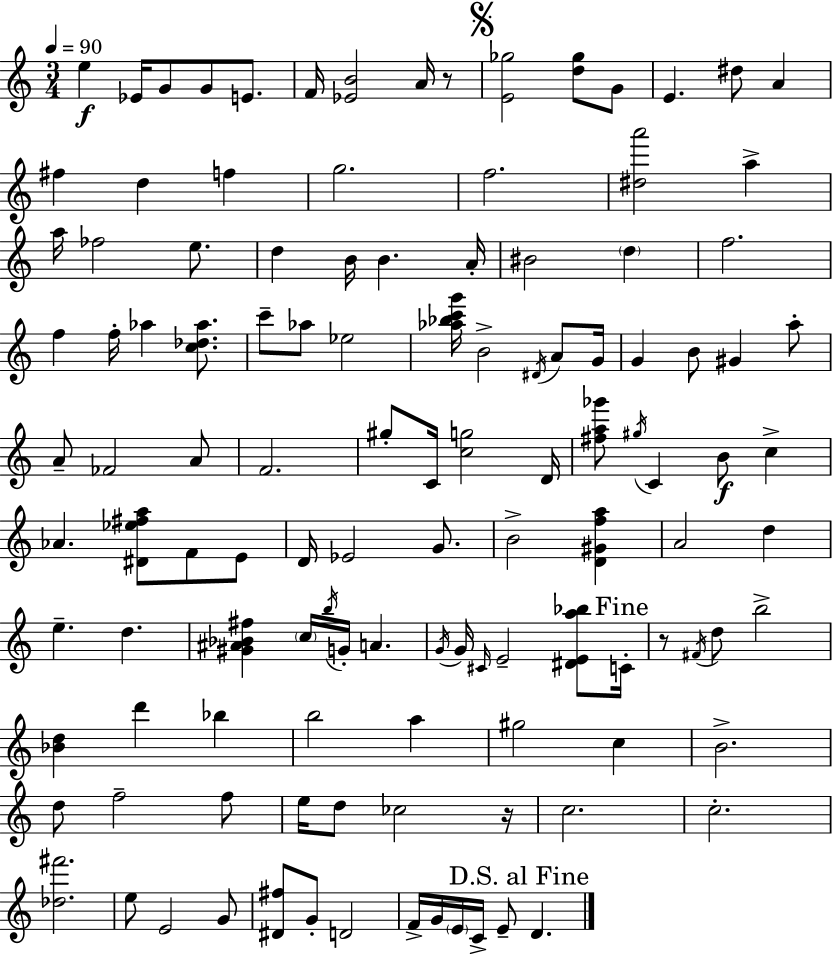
X:1
T:
M:3/4
L:1/8
Q:1/4=90
K:Am
!f!e2 _E/2 G G =E3/2 | F/2 [_EB]4 A/2 z !segno!| [E_g]4 [d_g] =G | E3 ^d A2 |
^f2 d2 =f2 | g6 | f6 | [^da']4 !accent!a2 |
a/2 _f4 e3/2 | d2 B/2 B3 .A/2 | ^B4 d2 | f6 |
f2 .f/2 _a2 [c_d_a]3/2 | !tenuto!c' _a _e4 | [_a_bc'g']/2 !accent!=B4 {/^D/2} =A G/2 | G2 B ^G2 .a |
!tenuto!A _F4 A | F6 | .^g C/2 [c=g]4 D/2 | [^fa_g'] {/^g/2} C2 !f!B !accent!c2 |
_A3 [^D_e^f=a] =F =E | D/2 _E4 G3/2 | !accent!B4 [D^Gfa]2 | A4 d2 |
!tenuto!e3 d3 | [^G^A_B^f]2 c/2 {/=b/2} .=G/2 =A3 | {/G/2} G/2 {^C/2} !tenuto!E4 [^DEa_b] .=C/2 "^Fine"| z {/^F/2} d !accent!b4 |
[_Bd]2 d'2 _b2 | b4 a2 | ^g4 c2 | !accent!B6 |
d !tenuto!f4 f | e/2 d _c4 z/2 | c6 | .c6 |
[_d^f']6 | e E4 G | [^D^f] .G =D4 | !accent!F/2 G/2 E/2 !accent!C/2 !tenuto!E D3 "^D.S. al Fine"|]